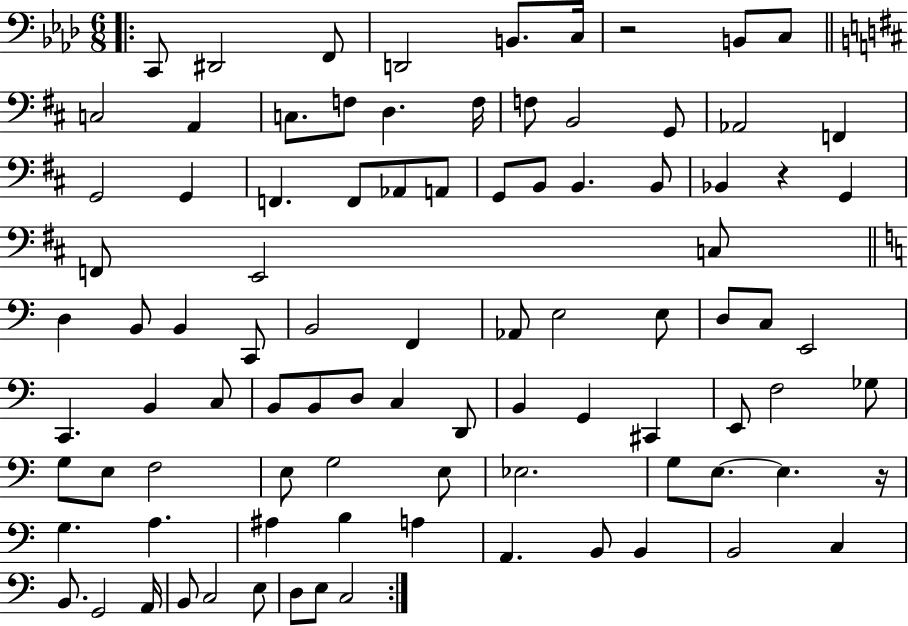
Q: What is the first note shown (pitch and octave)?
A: C2